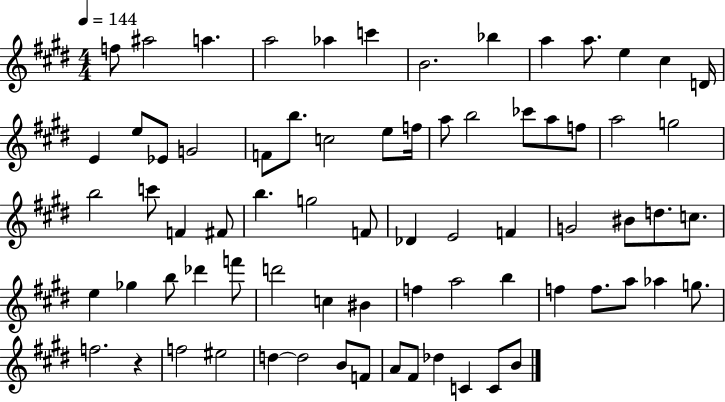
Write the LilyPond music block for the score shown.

{
  \clef treble
  \numericTimeSignature
  \time 4/4
  \key e \major
  \tempo 4 = 144
  f''8 ais''2 a''4. | a''2 aes''4 c'''4 | b'2. bes''4 | a''4 a''8. e''4 cis''4 d'16 | \break e'4 e''8 ees'8 g'2 | f'8 b''8. c''2 e''8 f''16 | a''8 b''2 ces'''8 a''8 f''8 | a''2 g''2 | \break b''2 c'''8 f'4 fis'8 | b''4. g''2 f'8 | des'4 e'2 f'4 | g'2 bis'8 d''8. c''8. | \break e''4 ges''4 b''8 des'''4 f'''8 | d'''2 c''4 bis'4 | f''4 a''2 b''4 | f''4 f''8. a''8 aes''4 g''8. | \break f''2. r4 | f''2 eis''2 | d''4~ d''2 b'8 f'8 | a'8 fis'8 des''4 c'4 c'8 b'8 | \break \bar "|."
}